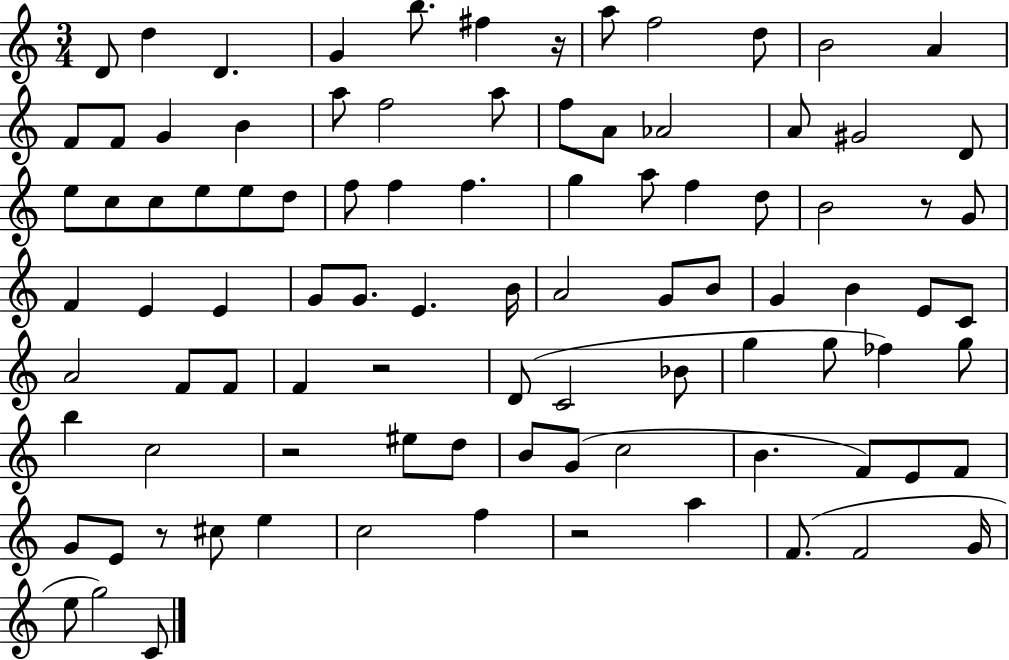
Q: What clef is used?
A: treble